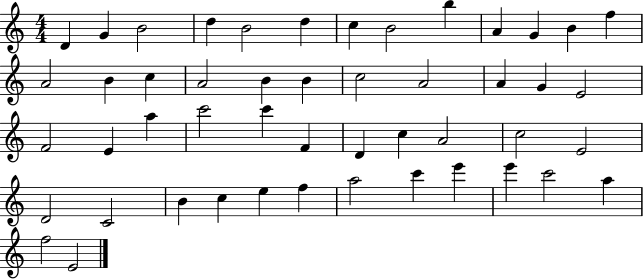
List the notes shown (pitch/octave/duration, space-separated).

D4/q G4/q B4/h D5/q B4/h D5/q C5/q B4/h B5/q A4/q G4/q B4/q F5/q A4/h B4/q C5/q A4/h B4/q B4/q C5/h A4/h A4/q G4/q E4/h F4/h E4/q A5/q C6/h C6/q F4/q D4/q C5/q A4/h C5/h E4/h D4/h C4/h B4/q C5/q E5/q F5/q A5/h C6/q E6/q E6/q C6/h A5/q F5/h E4/h